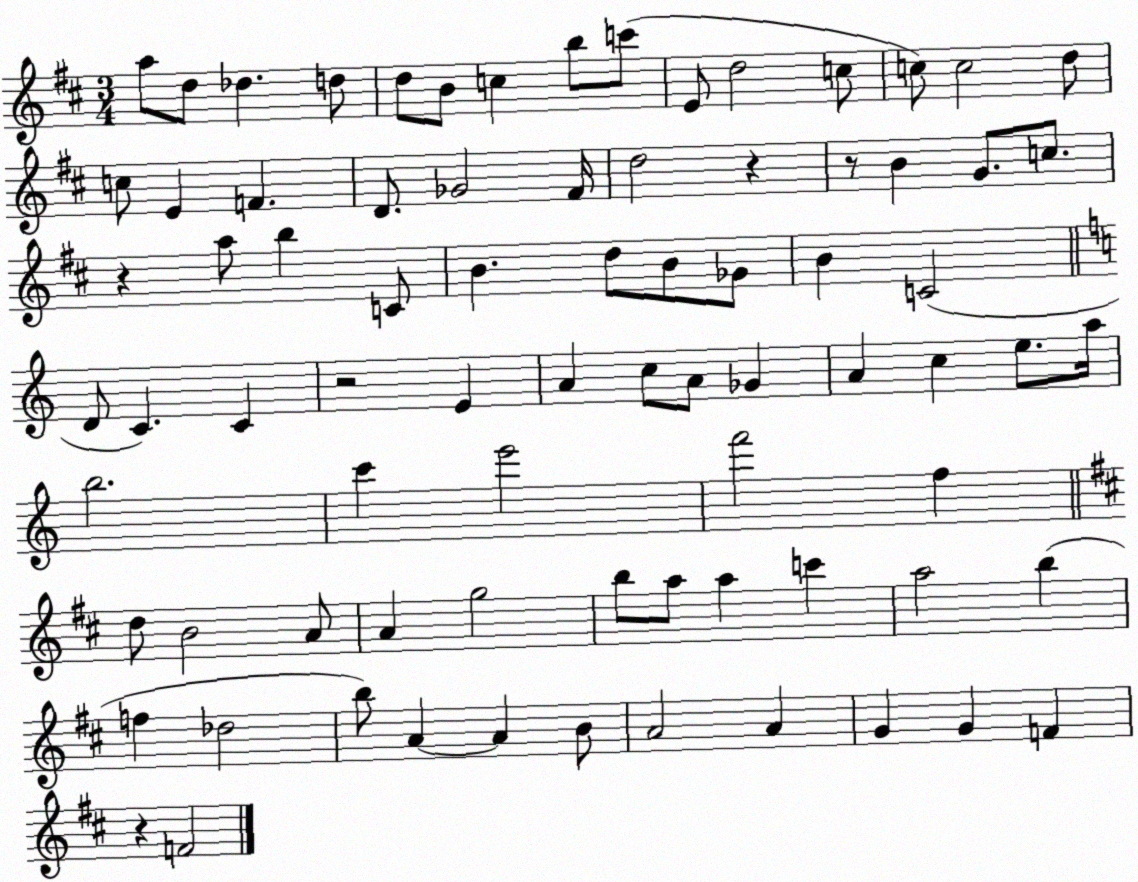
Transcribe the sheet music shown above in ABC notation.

X:1
T:
M:3/4
L:1/8
K:D
a d _d3 =d | d B =c2 b (=c' | E d4 =c | =c) =c4 d |
=c E2 =F3 | D3/2 _G4 F/2 | d4 z2 | z B2 G3/2 =c3/2 |
z2 a b2 =C | B3 d B _G | B2 (=C4 ||
K:C
D C3) C2 | z4 E2 | A2 c A _G2 | A2 c2 e3/2 a/2 |
b6 | c'2 e'4 | f'4 f2 ||
K:D
d B4 A | A2 g4 | b a a2 =c'2 | a4 (b2 |
=f2 _d4 | b) A2- A2 B | A4 A2 | G2 G2 =F2 |
z2 =F4 |]